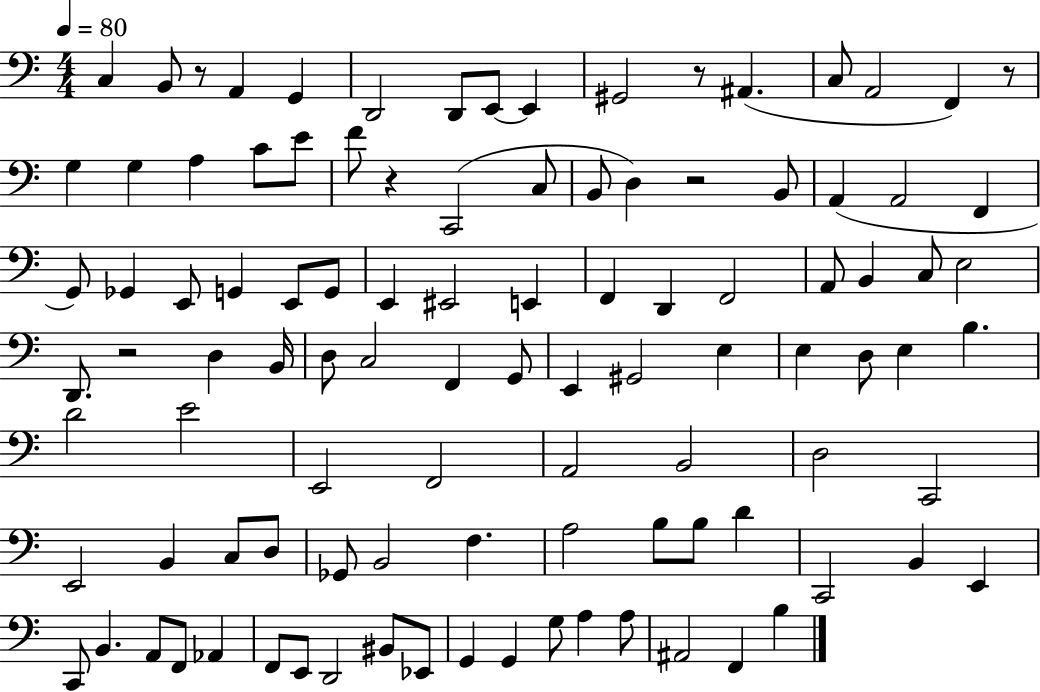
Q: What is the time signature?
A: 4/4